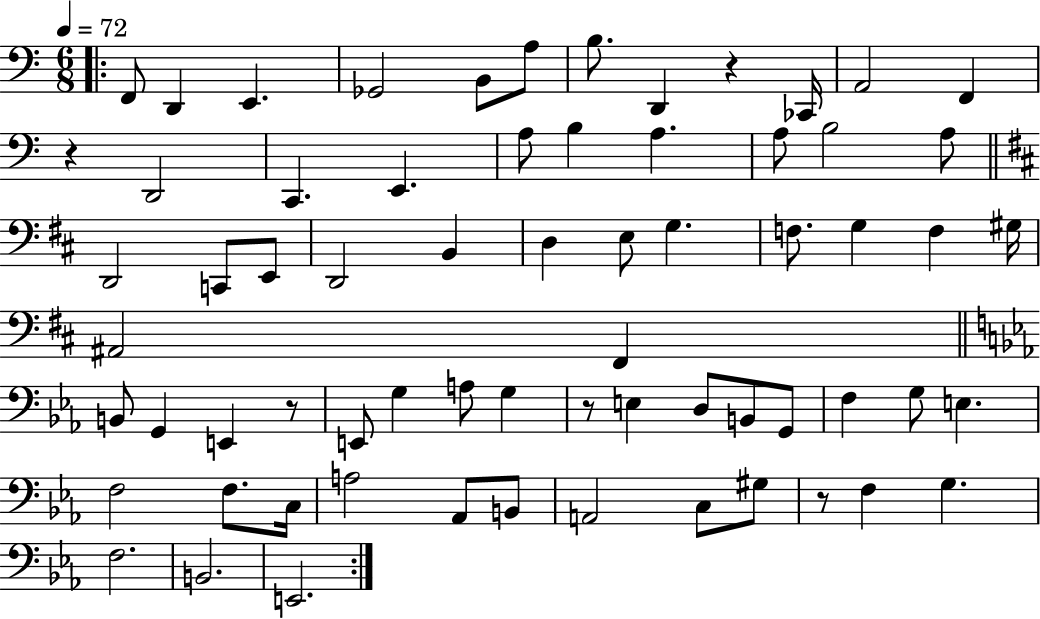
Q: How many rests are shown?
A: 5